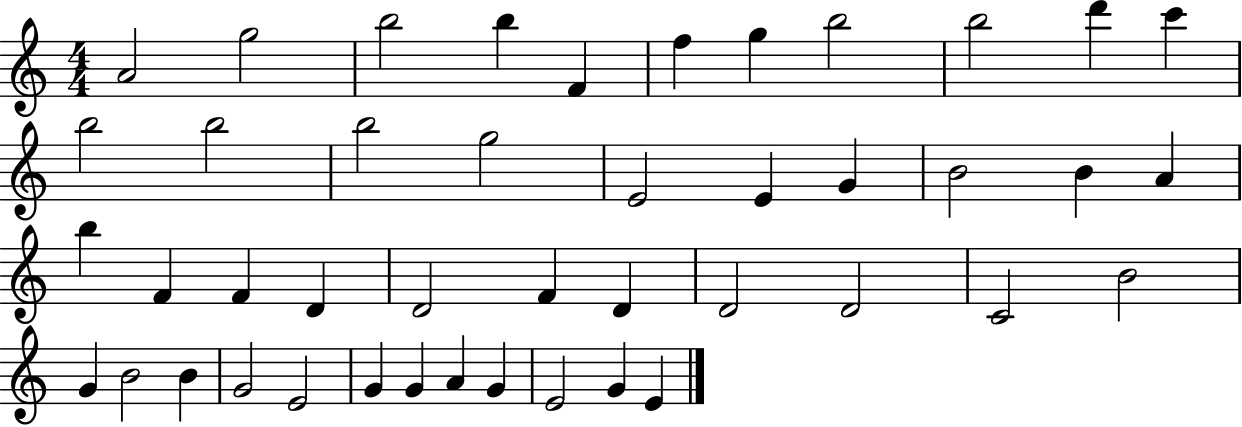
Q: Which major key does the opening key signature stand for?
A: C major